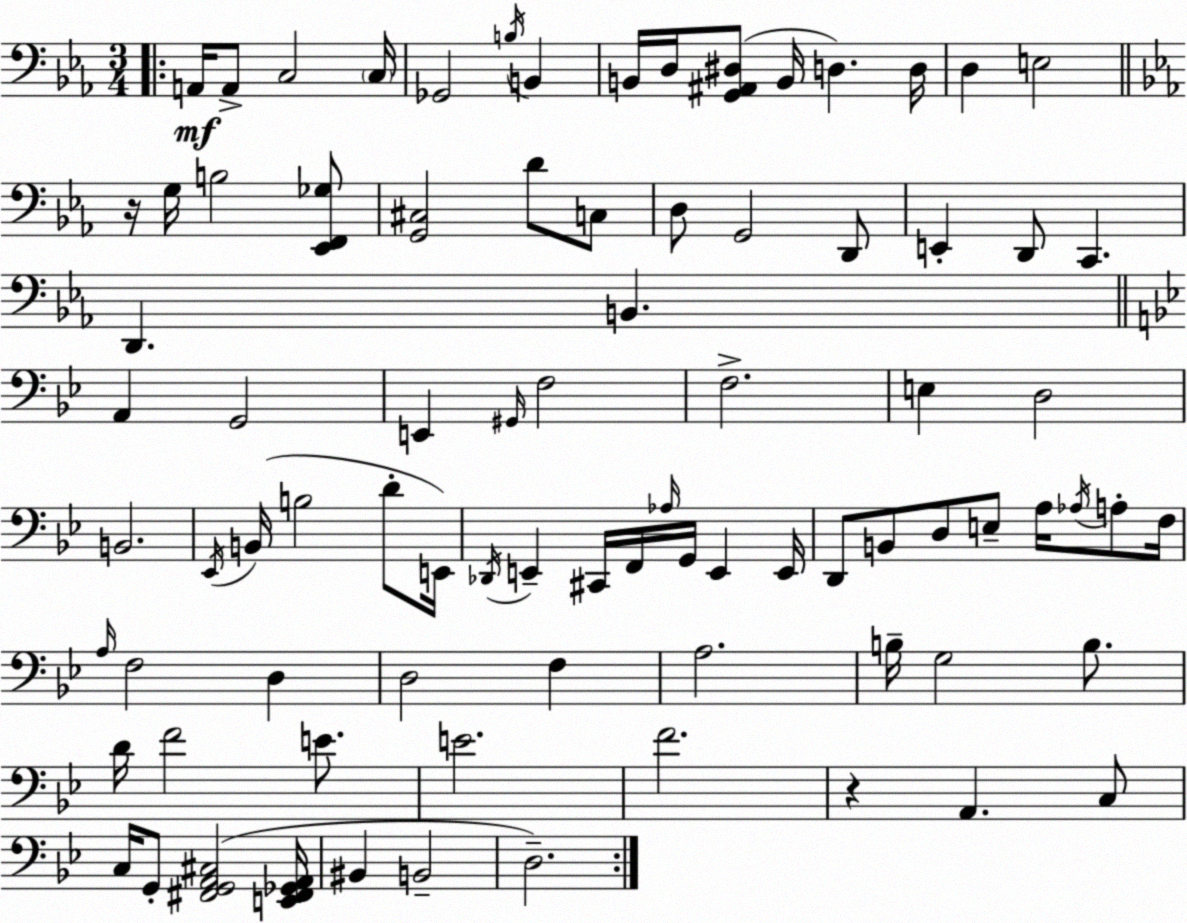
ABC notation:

X:1
T:
M:3/4
L:1/8
K:Eb clef=bass
|: !mf!=A,,/2 !accent!=A,, C,4 C,/2 | _G,,4 {/=B,/2} =B,,2 | =B,,/2 D,/2 ([G,,^A,,^D,] =B,,/2 =D,3) =D,/2 | D,2 =E,4 ||
K:Eb clef=bass
z/2 G,/2 =B,4 [E,,F,,_G,] | [G,,^C,]4 D =C, | D, G,,4 D,, | .=E,,2 D,, C,,3 |
D,,3 =B,,3 ||
K:Bb clef=bass
A,,2 G,,4 | =E,,2 {^G,,/2} F,4 | !accent!F,6 | =E,2 D,4 |
=B,,6 | {/E,,/2} (=B,,/2 =B,4 .D =E,,/2) | {/_D,,/2} !tenuto!=E,,2 ^C,,/2 F,,/2 {_A,/2} G,,/2 =E,,2 =E,,/2 | D,, =B,, D, !tenuto!=E, A,/2 {/_A,/2} .=A, F,/2 |
{A,/2} F,4 D,2 | D,4 F,2 | A,6 | !tenuto!=B,/2 G,4 =B,3/2 |
D/2 F4 =E3/2 | =E6 | F6 | z2 A,,3 C, |
C,/2 .G,, ([^F,,G,,A,,^C,]4 [=E,,^F,,_G,,A,,]/2 | ^B,,2 !tenuto!=B,,4 | !tenuto!D,6) :|